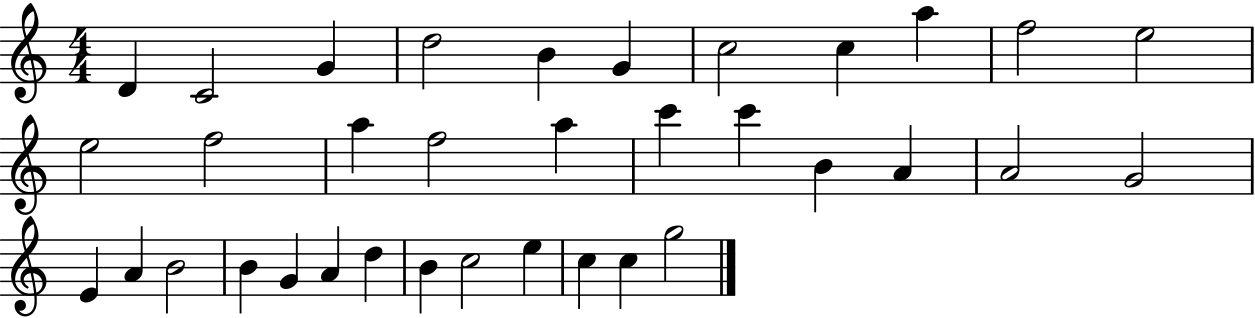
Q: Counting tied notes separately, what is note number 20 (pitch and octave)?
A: A4